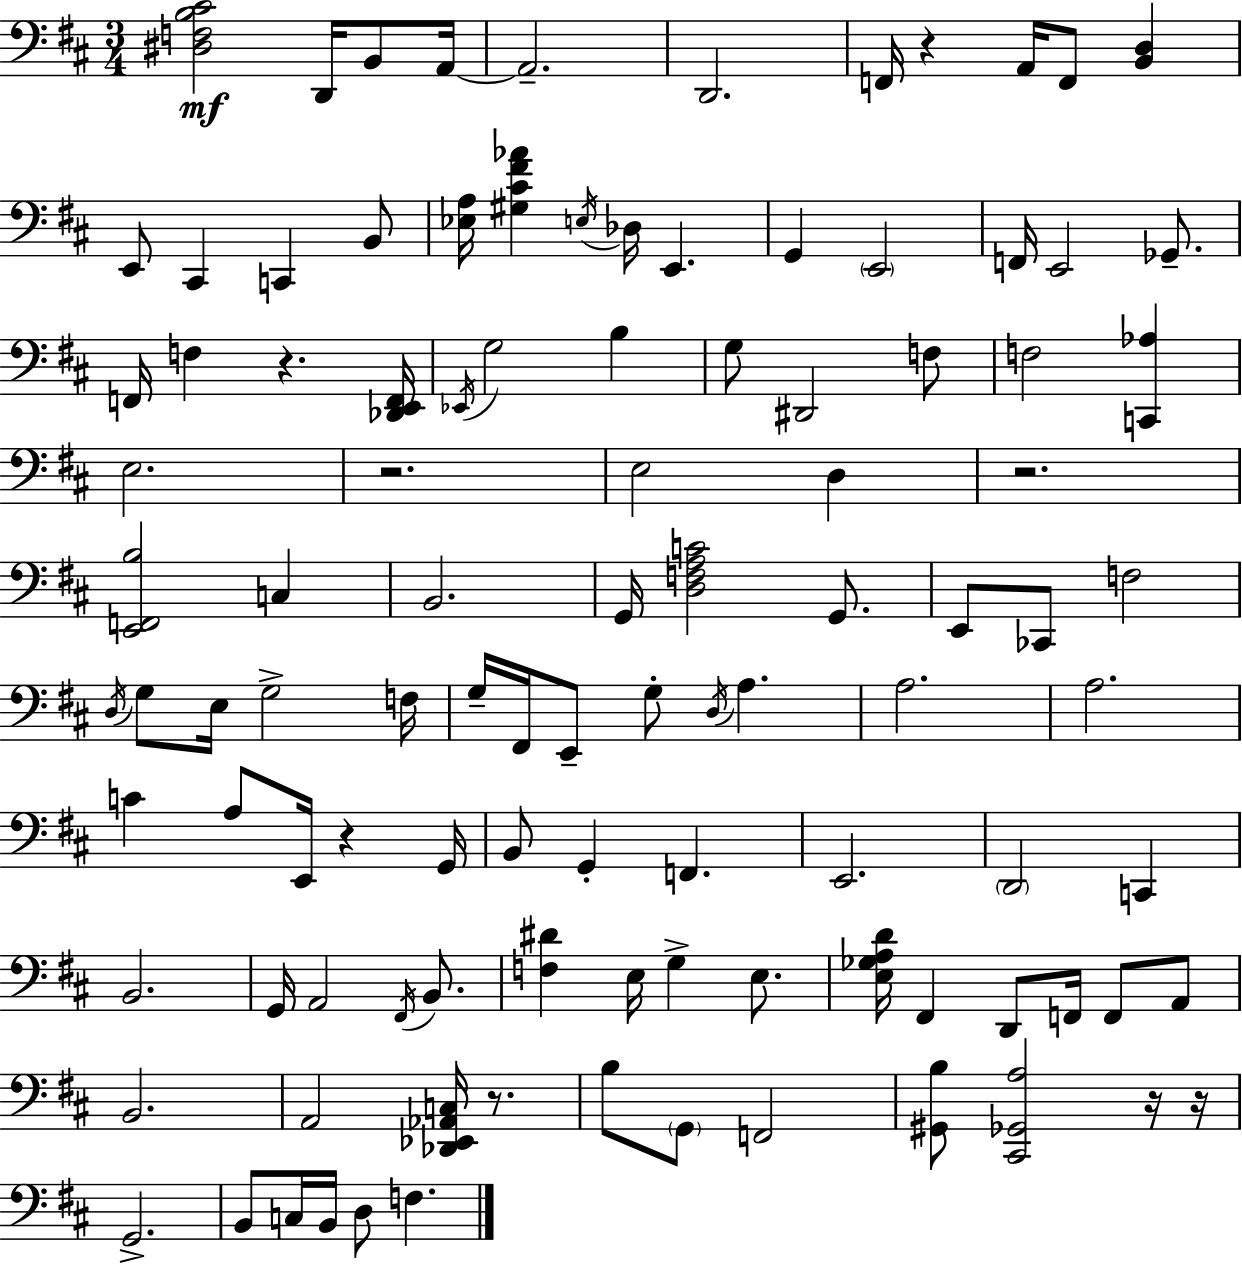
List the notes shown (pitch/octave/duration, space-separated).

[D#3,F3,B3,C#4]/h D2/s B2/e A2/s A2/h. D2/h. F2/s R/q A2/s F2/e [B2,D3]/q E2/e C#2/q C2/q B2/e [Eb3,A3]/s [G#3,C#4,F#4,Ab4]/q {E3/s} Db3/s E2/q. G2/q E2/h F2/s E2/h Gb2/e. F2/s F3/q R/q. [Db2,E2,F2]/s {Eb2/s} G3/h B3/q G3/e D#2/h F3/e F3/h [C2,Ab3]/q E3/h. R/h. E3/h D3/q R/h. [E2,F2,B3]/h C3/q B2/h. G2/s [D3,F3,A3,C4]/h G2/e. E2/e Cb2/e F3/h {D3/s} G3/e E3/s G3/h F3/s G3/s F#2/s E2/e G3/e {D3/s} A3/q. A3/h. A3/h. C4/q A3/e E2/s R/q G2/s B2/e G2/q F2/q. E2/h. D2/h C2/q B2/h. G2/s A2/h {F#2/s} B2/e. [F3,D#4]/q E3/s G3/q E3/e. [E3,Gb3,A3,D4]/s F#2/q D2/e F2/s F2/e A2/e B2/h. A2/h [Db2,Eb2,Ab2,C3]/s R/e. B3/e G2/e F2/h [G#2,B3]/e [C#2,Gb2,A3]/h R/s R/s G2/h. B2/e C3/s B2/s D3/e F3/q.